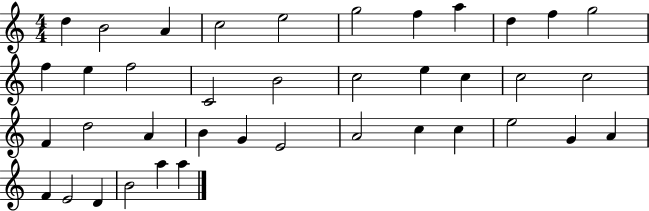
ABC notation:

X:1
T:
M:4/4
L:1/8
K:C
d2 B4 A2 | c4 e4 | g4 f2 a2 | d2 f2 g4 |
f2 e2 f4 | C4 B4 | c4 e2 c2 | c4 c4 |
F2 d4 A2 | B2 G2 E4 | A4 c2 c2 | e4 G2 A2 |
F2 E4 D2 | B4 a2 a2 |]